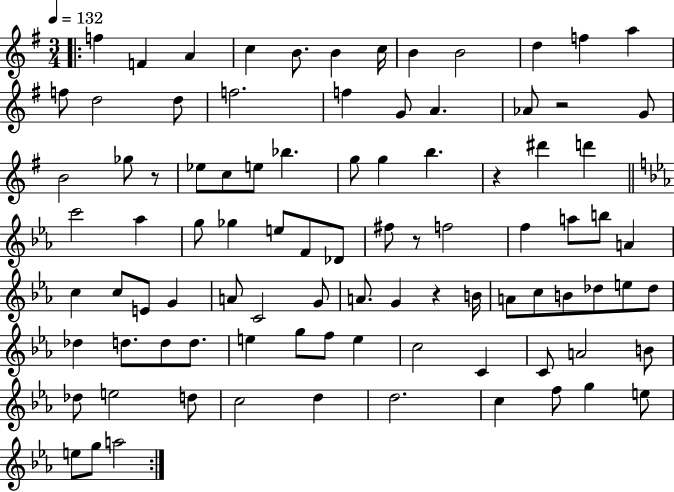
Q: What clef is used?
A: treble